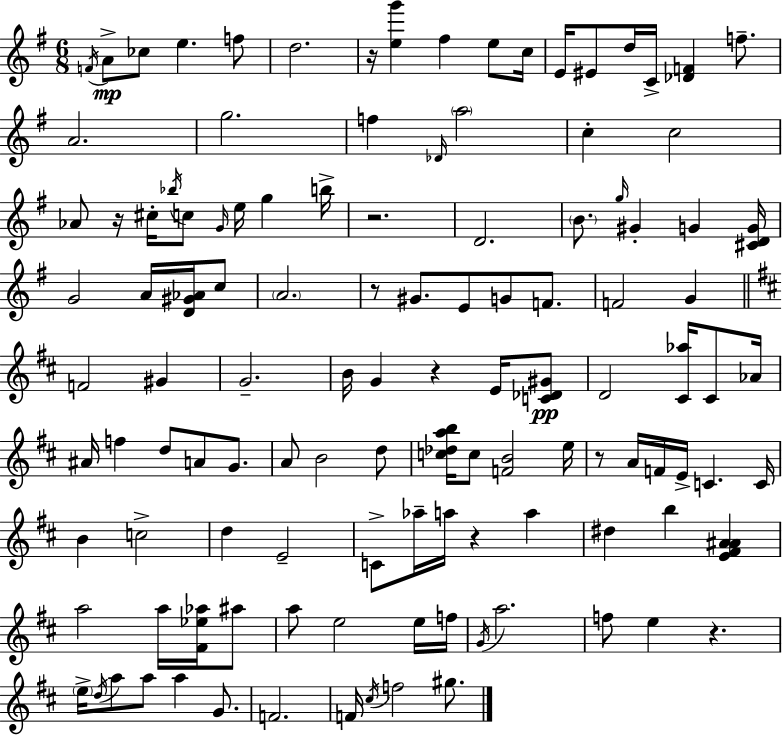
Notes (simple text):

{F4/s} A4/e Cb5/e E5/q. F5/e D5/h. R/s [E5,G6]/q F#5/q E5/e C5/s E4/s E#4/e D5/s C4/s [Db4,F4]/q F5/e. A4/h. G5/h. F5/q {Db4/s} A5/h C5/q C5/h Ab4/e R/s C#5/s {Bb5/s} C5/e {G4/s} E5/s G5/q B5/s R/h. D4/h. B4/e. {G5/s} G#4/q G4/q [C#4,D4,G4]/s G4/h A4/s [D4,G#4,Ab4]/s C5/e A4/h. R/e G#4/e. E4/e G4/e F4/e. F4/h G4/q F4/h G#4/q G4/h. B4/s G4/q R/q E4/s [C4,Db4,G#4]/e D4/h [C#4,Ab5]/s C#4/e Ab4/s A#4/s F5/q D5/e A4/e G4/e. A4/e B4/h D5/e [C5,Db5,A5,B5]/s C5/e [F4,B4]/h E5/s R/e A4/s F4/s E4/s C4/q. C4/s B4/q C5/h D5/q E4/h C4/e Ab5/s A5/s R/q A5/q D#5/q B5/q [E4,F#4,A4,A#4]/q A5/h A5/s [F#4,Eb5,Ab5]/s A#5/e A5/e E5/h E5/s F5/s {G4/s} A5/h. F5/e E5/q R/q. E5/s {D5/s} A5/e A5/e A5/q G4/e. F4/h. F4/s {C#5/s} F5/h G#5/e.